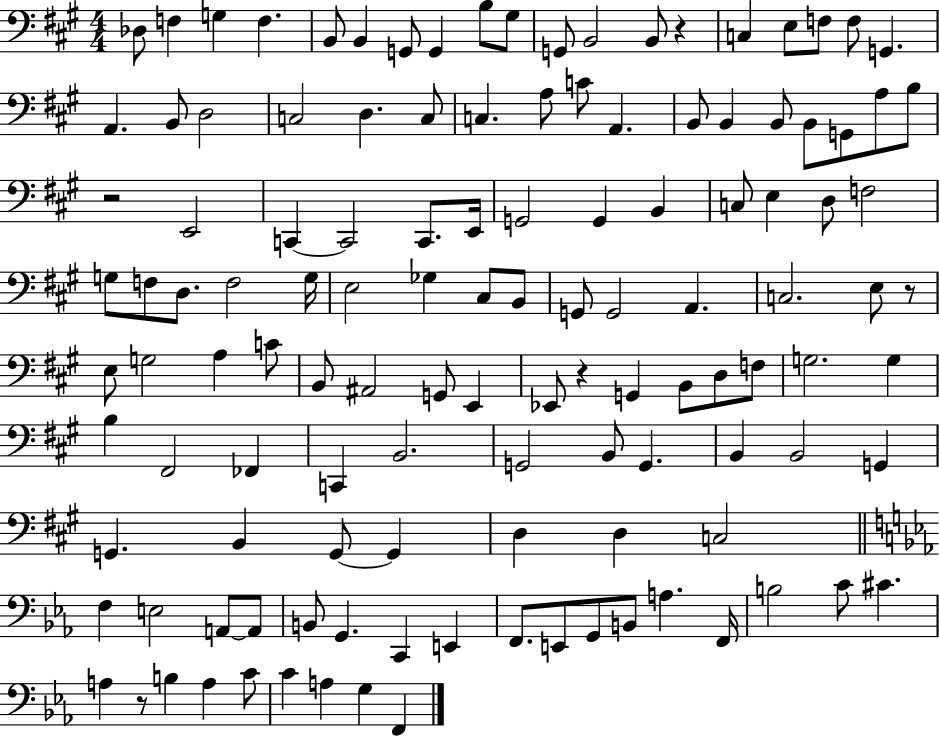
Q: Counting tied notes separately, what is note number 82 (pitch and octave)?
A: G2